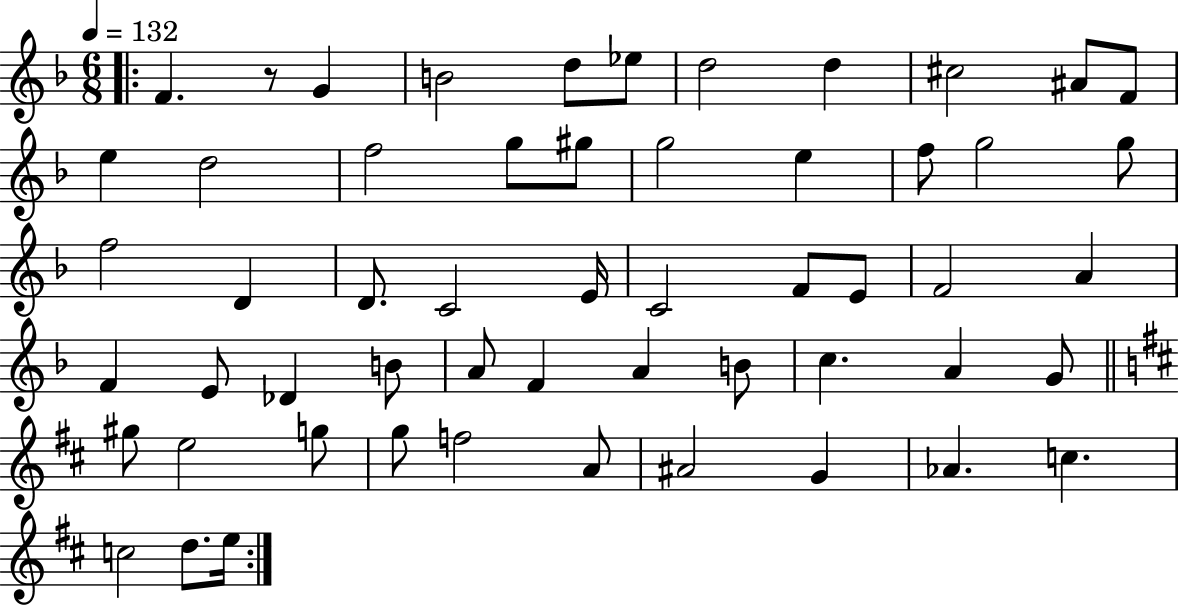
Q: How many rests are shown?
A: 1